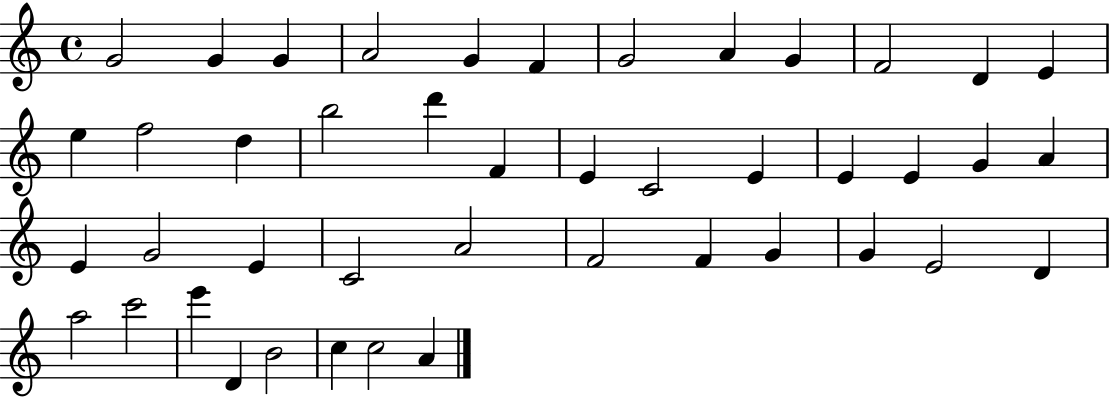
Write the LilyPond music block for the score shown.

{
  \clef treble
  \time 4/4
  \defaultTimeSignature
  \key c \major
  g'2 g'4 g'4 | a'2 g'4 f'4 | g'2 a'4 g'4 | f'2 d'4 e'4 | \break e''4 f''2 d''4 | b''2 d'''4 f'4 | e'4 c'2 e'4 | e'4 e'4 g'4 a'4 | \break e'4 g'2 e'4 | c'2 a'2 | f'2 f'4 g'4 | g'4 e'2 d'4 | \break a''2 c'''2 | e'''4 d'4 b'2 | c''4 c''2 a'4 | \bar "|."
}